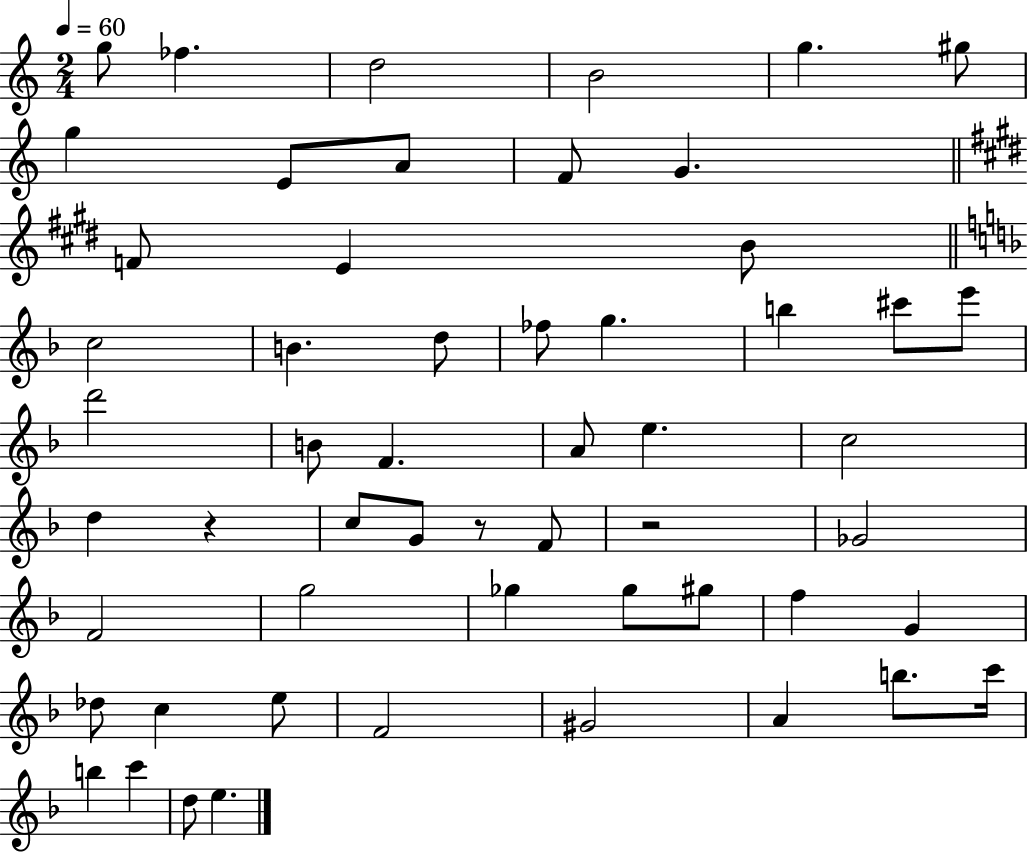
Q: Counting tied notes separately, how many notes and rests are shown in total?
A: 55